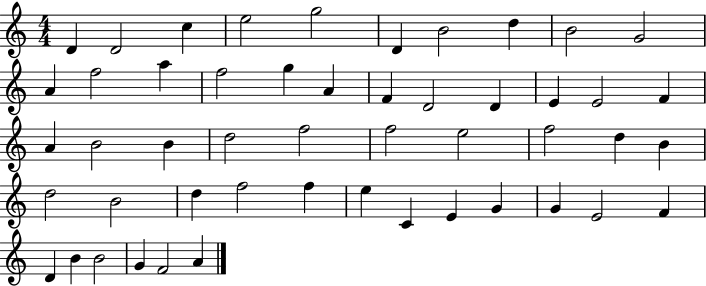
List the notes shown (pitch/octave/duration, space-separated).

D4/q D4/h C5/q E5/h G5/h D4/q B4/h D5/q B4/h G4/h A4/q F5/h A5/q F5/h G5/q A4/q F4/q D4/h D4/q E4/q E4/h F4/q A4/q B4/h B4/q D5/h F5/h F5/h E5/h F5/h D5/q B4/q D5/h B4/h D5/q F5/h F5/q E5/q C4/q E4/q G4/q G4/q E4/h F4/q D4/q B4/q B4/h G4/q F4/h A4/q